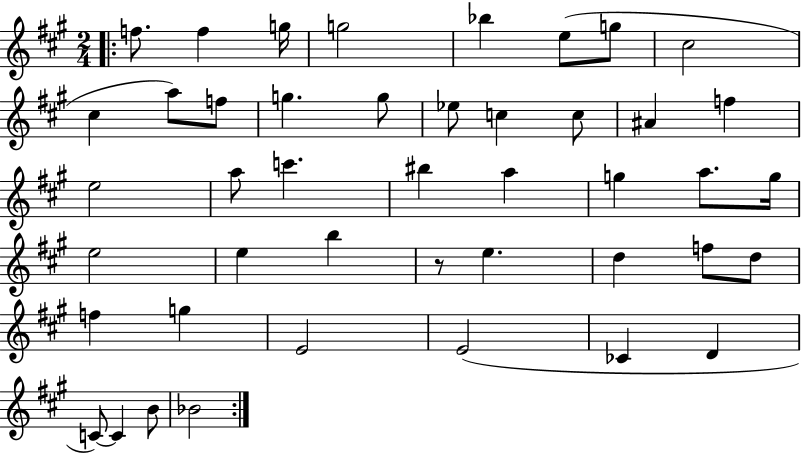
F5/e. F5/q G5/s G5/h Bb5/q E5/e G5/e C#5/h C#5/q A5/e F5/e G5/q. G5/e Eb5/e C5/q C5/e A#4/q F5/q E5/h A5/e C6/q. B#5/q A5/q G5/q A5/e. G5/s E5/h E5/q B5/q R/e E5/q. D5/q F5/e D5/e F5/q G5/q E4/h E4/h Cb4/q D4/q C4/e C4/q B4/e Bb4/h